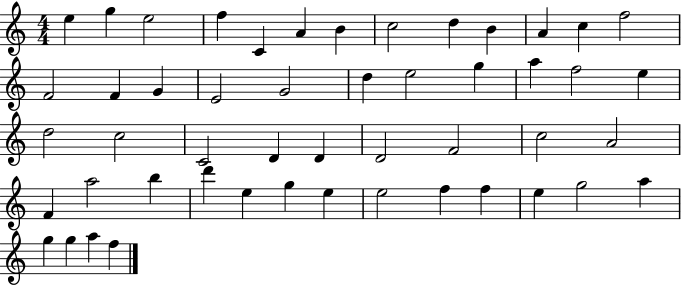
E5/q G5/q E5/h F5/q C4/q A4/q B4/q C5/h D5/q B4/q A4/q C5/q F5/h F4/h F4/q G4/q E4/h G4/h D5/q E5/h G5/q A5/q F5/h E5/q D5/h C5/h C4/h D4/q D4/q D4/h F4/h C5/h A4/h F4/q A5/h B5/q D6/q E5/q G5/q E5/q E5/h F5/q F5/q E5/q G5/h A5/q G5/q G5/q A5/q F5/q